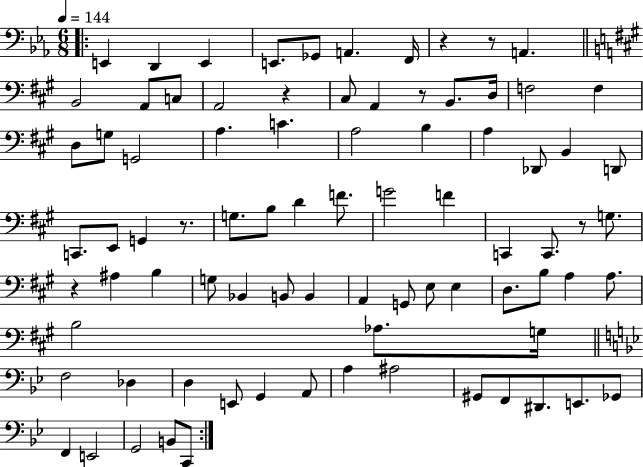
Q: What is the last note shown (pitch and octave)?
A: C2